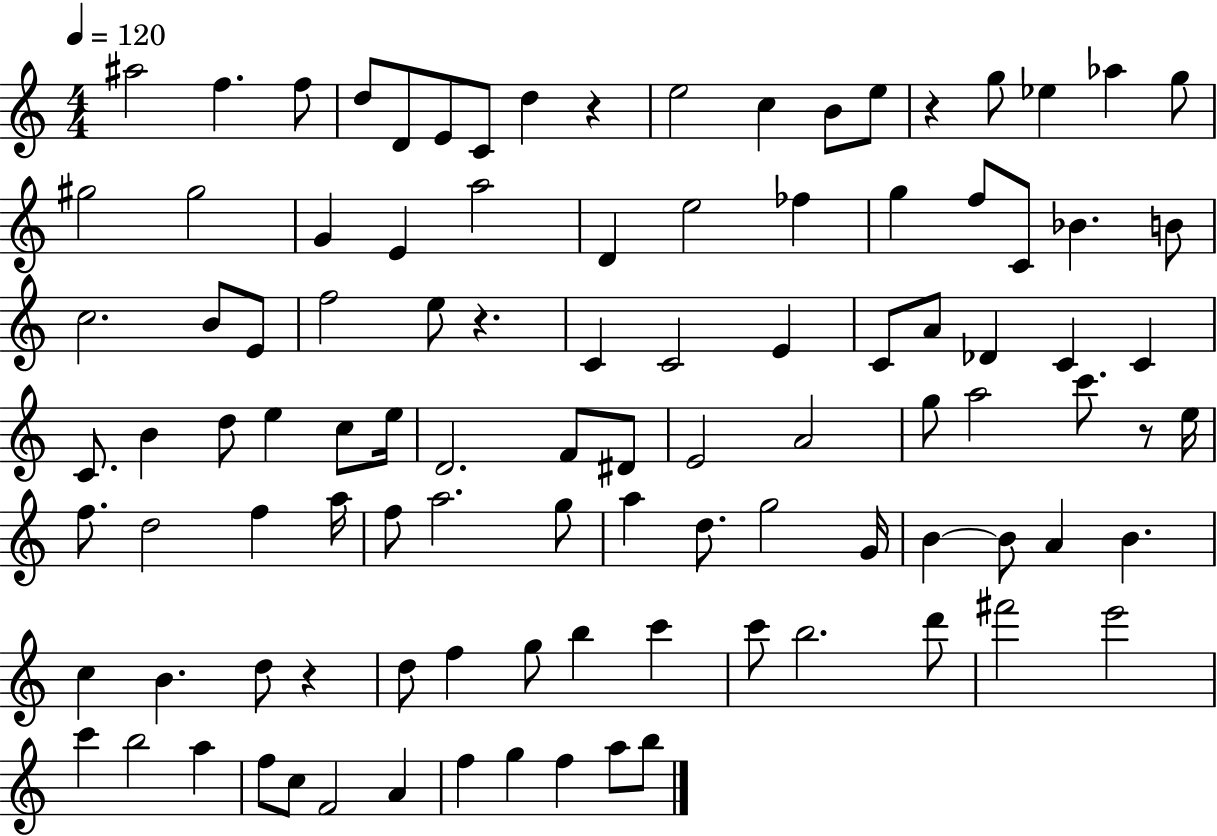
A#5/h F5/q. F5/e D5/e D4/e E4/e C4/e D5/q R/q E5/h C5/q B4/e E5/e R/q G5/e Eb5/q Ab5/q G5/e G#5/h G#5/h G4/q E4/q A5/h D4/q E5/h Fb5/q G5/q F5/e C4/e Bb4/q. B4/e C5/h. B4/e E4/e F5/h E5/e R/q. C4/q C4/h E4/q C4/e A4/e Db4/q C4/q C4/q C4/e. B4/q D5/e E5/q C5/e E5/s D4/h. F4/e D#4/e E4/h A4/h G5/e A5/h C6/e. R/e E5/s F5/e. D5/h F5/q A5/s F5/e A5/h. G5/e A5/q D5/e. G5/h G4/s B4/q B4/e A4/q B4/q. C5/q B4/q. D5/e R/q D5/e F5/q G5/e B5/q C6/q C6/e B5/h. D6/e F#6/h E6/h C6/q B5/h A5/q F5/e C5/e F4/h A4/q F5/q G5/q F5/q A5/e B5/e